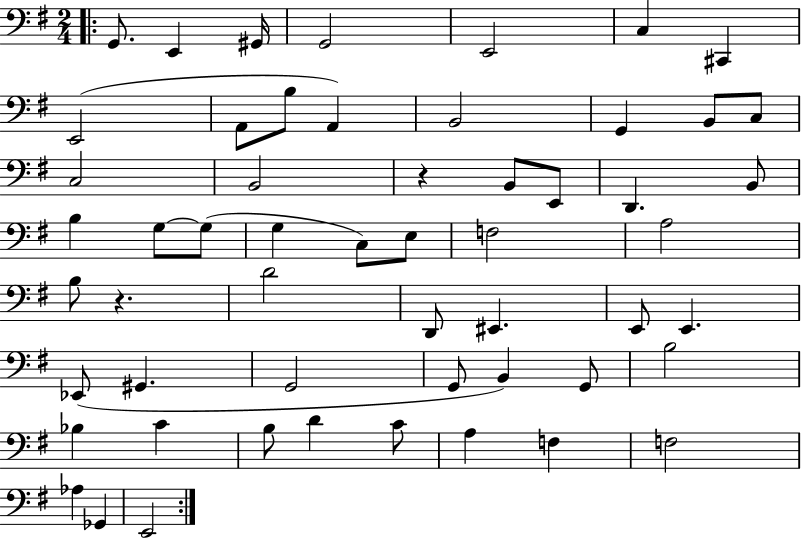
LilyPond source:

{
  \clef bass
  \numericTimeSignature
  \time 2/4
  \key g \major
  \repeat volta 2 { \bar ".|:" g,8. e,4 gis,16 | g,2 | e,2 | c4 cis,4 | \break e,2( | a,8 b8 a,4) | b,2 | g,4 b,8 c8 | \break c2 | b,2 | r4 b,8 e,8 | d,4. b,8 | \break b4 g8~ g8( | g4 c8) e8 | f2 | a2 | \break b8 r4. | d'2 | d,8 eis,4. | e,8 e,4. | \break ees,8( gis,4. | g,2 | g,8 b,4) g,8 | b2 | \break bes4 c'4 | b8 d'4 c'8 | a4 f4 | f2 | \break aes4 ges,4 | e,2 | }
}